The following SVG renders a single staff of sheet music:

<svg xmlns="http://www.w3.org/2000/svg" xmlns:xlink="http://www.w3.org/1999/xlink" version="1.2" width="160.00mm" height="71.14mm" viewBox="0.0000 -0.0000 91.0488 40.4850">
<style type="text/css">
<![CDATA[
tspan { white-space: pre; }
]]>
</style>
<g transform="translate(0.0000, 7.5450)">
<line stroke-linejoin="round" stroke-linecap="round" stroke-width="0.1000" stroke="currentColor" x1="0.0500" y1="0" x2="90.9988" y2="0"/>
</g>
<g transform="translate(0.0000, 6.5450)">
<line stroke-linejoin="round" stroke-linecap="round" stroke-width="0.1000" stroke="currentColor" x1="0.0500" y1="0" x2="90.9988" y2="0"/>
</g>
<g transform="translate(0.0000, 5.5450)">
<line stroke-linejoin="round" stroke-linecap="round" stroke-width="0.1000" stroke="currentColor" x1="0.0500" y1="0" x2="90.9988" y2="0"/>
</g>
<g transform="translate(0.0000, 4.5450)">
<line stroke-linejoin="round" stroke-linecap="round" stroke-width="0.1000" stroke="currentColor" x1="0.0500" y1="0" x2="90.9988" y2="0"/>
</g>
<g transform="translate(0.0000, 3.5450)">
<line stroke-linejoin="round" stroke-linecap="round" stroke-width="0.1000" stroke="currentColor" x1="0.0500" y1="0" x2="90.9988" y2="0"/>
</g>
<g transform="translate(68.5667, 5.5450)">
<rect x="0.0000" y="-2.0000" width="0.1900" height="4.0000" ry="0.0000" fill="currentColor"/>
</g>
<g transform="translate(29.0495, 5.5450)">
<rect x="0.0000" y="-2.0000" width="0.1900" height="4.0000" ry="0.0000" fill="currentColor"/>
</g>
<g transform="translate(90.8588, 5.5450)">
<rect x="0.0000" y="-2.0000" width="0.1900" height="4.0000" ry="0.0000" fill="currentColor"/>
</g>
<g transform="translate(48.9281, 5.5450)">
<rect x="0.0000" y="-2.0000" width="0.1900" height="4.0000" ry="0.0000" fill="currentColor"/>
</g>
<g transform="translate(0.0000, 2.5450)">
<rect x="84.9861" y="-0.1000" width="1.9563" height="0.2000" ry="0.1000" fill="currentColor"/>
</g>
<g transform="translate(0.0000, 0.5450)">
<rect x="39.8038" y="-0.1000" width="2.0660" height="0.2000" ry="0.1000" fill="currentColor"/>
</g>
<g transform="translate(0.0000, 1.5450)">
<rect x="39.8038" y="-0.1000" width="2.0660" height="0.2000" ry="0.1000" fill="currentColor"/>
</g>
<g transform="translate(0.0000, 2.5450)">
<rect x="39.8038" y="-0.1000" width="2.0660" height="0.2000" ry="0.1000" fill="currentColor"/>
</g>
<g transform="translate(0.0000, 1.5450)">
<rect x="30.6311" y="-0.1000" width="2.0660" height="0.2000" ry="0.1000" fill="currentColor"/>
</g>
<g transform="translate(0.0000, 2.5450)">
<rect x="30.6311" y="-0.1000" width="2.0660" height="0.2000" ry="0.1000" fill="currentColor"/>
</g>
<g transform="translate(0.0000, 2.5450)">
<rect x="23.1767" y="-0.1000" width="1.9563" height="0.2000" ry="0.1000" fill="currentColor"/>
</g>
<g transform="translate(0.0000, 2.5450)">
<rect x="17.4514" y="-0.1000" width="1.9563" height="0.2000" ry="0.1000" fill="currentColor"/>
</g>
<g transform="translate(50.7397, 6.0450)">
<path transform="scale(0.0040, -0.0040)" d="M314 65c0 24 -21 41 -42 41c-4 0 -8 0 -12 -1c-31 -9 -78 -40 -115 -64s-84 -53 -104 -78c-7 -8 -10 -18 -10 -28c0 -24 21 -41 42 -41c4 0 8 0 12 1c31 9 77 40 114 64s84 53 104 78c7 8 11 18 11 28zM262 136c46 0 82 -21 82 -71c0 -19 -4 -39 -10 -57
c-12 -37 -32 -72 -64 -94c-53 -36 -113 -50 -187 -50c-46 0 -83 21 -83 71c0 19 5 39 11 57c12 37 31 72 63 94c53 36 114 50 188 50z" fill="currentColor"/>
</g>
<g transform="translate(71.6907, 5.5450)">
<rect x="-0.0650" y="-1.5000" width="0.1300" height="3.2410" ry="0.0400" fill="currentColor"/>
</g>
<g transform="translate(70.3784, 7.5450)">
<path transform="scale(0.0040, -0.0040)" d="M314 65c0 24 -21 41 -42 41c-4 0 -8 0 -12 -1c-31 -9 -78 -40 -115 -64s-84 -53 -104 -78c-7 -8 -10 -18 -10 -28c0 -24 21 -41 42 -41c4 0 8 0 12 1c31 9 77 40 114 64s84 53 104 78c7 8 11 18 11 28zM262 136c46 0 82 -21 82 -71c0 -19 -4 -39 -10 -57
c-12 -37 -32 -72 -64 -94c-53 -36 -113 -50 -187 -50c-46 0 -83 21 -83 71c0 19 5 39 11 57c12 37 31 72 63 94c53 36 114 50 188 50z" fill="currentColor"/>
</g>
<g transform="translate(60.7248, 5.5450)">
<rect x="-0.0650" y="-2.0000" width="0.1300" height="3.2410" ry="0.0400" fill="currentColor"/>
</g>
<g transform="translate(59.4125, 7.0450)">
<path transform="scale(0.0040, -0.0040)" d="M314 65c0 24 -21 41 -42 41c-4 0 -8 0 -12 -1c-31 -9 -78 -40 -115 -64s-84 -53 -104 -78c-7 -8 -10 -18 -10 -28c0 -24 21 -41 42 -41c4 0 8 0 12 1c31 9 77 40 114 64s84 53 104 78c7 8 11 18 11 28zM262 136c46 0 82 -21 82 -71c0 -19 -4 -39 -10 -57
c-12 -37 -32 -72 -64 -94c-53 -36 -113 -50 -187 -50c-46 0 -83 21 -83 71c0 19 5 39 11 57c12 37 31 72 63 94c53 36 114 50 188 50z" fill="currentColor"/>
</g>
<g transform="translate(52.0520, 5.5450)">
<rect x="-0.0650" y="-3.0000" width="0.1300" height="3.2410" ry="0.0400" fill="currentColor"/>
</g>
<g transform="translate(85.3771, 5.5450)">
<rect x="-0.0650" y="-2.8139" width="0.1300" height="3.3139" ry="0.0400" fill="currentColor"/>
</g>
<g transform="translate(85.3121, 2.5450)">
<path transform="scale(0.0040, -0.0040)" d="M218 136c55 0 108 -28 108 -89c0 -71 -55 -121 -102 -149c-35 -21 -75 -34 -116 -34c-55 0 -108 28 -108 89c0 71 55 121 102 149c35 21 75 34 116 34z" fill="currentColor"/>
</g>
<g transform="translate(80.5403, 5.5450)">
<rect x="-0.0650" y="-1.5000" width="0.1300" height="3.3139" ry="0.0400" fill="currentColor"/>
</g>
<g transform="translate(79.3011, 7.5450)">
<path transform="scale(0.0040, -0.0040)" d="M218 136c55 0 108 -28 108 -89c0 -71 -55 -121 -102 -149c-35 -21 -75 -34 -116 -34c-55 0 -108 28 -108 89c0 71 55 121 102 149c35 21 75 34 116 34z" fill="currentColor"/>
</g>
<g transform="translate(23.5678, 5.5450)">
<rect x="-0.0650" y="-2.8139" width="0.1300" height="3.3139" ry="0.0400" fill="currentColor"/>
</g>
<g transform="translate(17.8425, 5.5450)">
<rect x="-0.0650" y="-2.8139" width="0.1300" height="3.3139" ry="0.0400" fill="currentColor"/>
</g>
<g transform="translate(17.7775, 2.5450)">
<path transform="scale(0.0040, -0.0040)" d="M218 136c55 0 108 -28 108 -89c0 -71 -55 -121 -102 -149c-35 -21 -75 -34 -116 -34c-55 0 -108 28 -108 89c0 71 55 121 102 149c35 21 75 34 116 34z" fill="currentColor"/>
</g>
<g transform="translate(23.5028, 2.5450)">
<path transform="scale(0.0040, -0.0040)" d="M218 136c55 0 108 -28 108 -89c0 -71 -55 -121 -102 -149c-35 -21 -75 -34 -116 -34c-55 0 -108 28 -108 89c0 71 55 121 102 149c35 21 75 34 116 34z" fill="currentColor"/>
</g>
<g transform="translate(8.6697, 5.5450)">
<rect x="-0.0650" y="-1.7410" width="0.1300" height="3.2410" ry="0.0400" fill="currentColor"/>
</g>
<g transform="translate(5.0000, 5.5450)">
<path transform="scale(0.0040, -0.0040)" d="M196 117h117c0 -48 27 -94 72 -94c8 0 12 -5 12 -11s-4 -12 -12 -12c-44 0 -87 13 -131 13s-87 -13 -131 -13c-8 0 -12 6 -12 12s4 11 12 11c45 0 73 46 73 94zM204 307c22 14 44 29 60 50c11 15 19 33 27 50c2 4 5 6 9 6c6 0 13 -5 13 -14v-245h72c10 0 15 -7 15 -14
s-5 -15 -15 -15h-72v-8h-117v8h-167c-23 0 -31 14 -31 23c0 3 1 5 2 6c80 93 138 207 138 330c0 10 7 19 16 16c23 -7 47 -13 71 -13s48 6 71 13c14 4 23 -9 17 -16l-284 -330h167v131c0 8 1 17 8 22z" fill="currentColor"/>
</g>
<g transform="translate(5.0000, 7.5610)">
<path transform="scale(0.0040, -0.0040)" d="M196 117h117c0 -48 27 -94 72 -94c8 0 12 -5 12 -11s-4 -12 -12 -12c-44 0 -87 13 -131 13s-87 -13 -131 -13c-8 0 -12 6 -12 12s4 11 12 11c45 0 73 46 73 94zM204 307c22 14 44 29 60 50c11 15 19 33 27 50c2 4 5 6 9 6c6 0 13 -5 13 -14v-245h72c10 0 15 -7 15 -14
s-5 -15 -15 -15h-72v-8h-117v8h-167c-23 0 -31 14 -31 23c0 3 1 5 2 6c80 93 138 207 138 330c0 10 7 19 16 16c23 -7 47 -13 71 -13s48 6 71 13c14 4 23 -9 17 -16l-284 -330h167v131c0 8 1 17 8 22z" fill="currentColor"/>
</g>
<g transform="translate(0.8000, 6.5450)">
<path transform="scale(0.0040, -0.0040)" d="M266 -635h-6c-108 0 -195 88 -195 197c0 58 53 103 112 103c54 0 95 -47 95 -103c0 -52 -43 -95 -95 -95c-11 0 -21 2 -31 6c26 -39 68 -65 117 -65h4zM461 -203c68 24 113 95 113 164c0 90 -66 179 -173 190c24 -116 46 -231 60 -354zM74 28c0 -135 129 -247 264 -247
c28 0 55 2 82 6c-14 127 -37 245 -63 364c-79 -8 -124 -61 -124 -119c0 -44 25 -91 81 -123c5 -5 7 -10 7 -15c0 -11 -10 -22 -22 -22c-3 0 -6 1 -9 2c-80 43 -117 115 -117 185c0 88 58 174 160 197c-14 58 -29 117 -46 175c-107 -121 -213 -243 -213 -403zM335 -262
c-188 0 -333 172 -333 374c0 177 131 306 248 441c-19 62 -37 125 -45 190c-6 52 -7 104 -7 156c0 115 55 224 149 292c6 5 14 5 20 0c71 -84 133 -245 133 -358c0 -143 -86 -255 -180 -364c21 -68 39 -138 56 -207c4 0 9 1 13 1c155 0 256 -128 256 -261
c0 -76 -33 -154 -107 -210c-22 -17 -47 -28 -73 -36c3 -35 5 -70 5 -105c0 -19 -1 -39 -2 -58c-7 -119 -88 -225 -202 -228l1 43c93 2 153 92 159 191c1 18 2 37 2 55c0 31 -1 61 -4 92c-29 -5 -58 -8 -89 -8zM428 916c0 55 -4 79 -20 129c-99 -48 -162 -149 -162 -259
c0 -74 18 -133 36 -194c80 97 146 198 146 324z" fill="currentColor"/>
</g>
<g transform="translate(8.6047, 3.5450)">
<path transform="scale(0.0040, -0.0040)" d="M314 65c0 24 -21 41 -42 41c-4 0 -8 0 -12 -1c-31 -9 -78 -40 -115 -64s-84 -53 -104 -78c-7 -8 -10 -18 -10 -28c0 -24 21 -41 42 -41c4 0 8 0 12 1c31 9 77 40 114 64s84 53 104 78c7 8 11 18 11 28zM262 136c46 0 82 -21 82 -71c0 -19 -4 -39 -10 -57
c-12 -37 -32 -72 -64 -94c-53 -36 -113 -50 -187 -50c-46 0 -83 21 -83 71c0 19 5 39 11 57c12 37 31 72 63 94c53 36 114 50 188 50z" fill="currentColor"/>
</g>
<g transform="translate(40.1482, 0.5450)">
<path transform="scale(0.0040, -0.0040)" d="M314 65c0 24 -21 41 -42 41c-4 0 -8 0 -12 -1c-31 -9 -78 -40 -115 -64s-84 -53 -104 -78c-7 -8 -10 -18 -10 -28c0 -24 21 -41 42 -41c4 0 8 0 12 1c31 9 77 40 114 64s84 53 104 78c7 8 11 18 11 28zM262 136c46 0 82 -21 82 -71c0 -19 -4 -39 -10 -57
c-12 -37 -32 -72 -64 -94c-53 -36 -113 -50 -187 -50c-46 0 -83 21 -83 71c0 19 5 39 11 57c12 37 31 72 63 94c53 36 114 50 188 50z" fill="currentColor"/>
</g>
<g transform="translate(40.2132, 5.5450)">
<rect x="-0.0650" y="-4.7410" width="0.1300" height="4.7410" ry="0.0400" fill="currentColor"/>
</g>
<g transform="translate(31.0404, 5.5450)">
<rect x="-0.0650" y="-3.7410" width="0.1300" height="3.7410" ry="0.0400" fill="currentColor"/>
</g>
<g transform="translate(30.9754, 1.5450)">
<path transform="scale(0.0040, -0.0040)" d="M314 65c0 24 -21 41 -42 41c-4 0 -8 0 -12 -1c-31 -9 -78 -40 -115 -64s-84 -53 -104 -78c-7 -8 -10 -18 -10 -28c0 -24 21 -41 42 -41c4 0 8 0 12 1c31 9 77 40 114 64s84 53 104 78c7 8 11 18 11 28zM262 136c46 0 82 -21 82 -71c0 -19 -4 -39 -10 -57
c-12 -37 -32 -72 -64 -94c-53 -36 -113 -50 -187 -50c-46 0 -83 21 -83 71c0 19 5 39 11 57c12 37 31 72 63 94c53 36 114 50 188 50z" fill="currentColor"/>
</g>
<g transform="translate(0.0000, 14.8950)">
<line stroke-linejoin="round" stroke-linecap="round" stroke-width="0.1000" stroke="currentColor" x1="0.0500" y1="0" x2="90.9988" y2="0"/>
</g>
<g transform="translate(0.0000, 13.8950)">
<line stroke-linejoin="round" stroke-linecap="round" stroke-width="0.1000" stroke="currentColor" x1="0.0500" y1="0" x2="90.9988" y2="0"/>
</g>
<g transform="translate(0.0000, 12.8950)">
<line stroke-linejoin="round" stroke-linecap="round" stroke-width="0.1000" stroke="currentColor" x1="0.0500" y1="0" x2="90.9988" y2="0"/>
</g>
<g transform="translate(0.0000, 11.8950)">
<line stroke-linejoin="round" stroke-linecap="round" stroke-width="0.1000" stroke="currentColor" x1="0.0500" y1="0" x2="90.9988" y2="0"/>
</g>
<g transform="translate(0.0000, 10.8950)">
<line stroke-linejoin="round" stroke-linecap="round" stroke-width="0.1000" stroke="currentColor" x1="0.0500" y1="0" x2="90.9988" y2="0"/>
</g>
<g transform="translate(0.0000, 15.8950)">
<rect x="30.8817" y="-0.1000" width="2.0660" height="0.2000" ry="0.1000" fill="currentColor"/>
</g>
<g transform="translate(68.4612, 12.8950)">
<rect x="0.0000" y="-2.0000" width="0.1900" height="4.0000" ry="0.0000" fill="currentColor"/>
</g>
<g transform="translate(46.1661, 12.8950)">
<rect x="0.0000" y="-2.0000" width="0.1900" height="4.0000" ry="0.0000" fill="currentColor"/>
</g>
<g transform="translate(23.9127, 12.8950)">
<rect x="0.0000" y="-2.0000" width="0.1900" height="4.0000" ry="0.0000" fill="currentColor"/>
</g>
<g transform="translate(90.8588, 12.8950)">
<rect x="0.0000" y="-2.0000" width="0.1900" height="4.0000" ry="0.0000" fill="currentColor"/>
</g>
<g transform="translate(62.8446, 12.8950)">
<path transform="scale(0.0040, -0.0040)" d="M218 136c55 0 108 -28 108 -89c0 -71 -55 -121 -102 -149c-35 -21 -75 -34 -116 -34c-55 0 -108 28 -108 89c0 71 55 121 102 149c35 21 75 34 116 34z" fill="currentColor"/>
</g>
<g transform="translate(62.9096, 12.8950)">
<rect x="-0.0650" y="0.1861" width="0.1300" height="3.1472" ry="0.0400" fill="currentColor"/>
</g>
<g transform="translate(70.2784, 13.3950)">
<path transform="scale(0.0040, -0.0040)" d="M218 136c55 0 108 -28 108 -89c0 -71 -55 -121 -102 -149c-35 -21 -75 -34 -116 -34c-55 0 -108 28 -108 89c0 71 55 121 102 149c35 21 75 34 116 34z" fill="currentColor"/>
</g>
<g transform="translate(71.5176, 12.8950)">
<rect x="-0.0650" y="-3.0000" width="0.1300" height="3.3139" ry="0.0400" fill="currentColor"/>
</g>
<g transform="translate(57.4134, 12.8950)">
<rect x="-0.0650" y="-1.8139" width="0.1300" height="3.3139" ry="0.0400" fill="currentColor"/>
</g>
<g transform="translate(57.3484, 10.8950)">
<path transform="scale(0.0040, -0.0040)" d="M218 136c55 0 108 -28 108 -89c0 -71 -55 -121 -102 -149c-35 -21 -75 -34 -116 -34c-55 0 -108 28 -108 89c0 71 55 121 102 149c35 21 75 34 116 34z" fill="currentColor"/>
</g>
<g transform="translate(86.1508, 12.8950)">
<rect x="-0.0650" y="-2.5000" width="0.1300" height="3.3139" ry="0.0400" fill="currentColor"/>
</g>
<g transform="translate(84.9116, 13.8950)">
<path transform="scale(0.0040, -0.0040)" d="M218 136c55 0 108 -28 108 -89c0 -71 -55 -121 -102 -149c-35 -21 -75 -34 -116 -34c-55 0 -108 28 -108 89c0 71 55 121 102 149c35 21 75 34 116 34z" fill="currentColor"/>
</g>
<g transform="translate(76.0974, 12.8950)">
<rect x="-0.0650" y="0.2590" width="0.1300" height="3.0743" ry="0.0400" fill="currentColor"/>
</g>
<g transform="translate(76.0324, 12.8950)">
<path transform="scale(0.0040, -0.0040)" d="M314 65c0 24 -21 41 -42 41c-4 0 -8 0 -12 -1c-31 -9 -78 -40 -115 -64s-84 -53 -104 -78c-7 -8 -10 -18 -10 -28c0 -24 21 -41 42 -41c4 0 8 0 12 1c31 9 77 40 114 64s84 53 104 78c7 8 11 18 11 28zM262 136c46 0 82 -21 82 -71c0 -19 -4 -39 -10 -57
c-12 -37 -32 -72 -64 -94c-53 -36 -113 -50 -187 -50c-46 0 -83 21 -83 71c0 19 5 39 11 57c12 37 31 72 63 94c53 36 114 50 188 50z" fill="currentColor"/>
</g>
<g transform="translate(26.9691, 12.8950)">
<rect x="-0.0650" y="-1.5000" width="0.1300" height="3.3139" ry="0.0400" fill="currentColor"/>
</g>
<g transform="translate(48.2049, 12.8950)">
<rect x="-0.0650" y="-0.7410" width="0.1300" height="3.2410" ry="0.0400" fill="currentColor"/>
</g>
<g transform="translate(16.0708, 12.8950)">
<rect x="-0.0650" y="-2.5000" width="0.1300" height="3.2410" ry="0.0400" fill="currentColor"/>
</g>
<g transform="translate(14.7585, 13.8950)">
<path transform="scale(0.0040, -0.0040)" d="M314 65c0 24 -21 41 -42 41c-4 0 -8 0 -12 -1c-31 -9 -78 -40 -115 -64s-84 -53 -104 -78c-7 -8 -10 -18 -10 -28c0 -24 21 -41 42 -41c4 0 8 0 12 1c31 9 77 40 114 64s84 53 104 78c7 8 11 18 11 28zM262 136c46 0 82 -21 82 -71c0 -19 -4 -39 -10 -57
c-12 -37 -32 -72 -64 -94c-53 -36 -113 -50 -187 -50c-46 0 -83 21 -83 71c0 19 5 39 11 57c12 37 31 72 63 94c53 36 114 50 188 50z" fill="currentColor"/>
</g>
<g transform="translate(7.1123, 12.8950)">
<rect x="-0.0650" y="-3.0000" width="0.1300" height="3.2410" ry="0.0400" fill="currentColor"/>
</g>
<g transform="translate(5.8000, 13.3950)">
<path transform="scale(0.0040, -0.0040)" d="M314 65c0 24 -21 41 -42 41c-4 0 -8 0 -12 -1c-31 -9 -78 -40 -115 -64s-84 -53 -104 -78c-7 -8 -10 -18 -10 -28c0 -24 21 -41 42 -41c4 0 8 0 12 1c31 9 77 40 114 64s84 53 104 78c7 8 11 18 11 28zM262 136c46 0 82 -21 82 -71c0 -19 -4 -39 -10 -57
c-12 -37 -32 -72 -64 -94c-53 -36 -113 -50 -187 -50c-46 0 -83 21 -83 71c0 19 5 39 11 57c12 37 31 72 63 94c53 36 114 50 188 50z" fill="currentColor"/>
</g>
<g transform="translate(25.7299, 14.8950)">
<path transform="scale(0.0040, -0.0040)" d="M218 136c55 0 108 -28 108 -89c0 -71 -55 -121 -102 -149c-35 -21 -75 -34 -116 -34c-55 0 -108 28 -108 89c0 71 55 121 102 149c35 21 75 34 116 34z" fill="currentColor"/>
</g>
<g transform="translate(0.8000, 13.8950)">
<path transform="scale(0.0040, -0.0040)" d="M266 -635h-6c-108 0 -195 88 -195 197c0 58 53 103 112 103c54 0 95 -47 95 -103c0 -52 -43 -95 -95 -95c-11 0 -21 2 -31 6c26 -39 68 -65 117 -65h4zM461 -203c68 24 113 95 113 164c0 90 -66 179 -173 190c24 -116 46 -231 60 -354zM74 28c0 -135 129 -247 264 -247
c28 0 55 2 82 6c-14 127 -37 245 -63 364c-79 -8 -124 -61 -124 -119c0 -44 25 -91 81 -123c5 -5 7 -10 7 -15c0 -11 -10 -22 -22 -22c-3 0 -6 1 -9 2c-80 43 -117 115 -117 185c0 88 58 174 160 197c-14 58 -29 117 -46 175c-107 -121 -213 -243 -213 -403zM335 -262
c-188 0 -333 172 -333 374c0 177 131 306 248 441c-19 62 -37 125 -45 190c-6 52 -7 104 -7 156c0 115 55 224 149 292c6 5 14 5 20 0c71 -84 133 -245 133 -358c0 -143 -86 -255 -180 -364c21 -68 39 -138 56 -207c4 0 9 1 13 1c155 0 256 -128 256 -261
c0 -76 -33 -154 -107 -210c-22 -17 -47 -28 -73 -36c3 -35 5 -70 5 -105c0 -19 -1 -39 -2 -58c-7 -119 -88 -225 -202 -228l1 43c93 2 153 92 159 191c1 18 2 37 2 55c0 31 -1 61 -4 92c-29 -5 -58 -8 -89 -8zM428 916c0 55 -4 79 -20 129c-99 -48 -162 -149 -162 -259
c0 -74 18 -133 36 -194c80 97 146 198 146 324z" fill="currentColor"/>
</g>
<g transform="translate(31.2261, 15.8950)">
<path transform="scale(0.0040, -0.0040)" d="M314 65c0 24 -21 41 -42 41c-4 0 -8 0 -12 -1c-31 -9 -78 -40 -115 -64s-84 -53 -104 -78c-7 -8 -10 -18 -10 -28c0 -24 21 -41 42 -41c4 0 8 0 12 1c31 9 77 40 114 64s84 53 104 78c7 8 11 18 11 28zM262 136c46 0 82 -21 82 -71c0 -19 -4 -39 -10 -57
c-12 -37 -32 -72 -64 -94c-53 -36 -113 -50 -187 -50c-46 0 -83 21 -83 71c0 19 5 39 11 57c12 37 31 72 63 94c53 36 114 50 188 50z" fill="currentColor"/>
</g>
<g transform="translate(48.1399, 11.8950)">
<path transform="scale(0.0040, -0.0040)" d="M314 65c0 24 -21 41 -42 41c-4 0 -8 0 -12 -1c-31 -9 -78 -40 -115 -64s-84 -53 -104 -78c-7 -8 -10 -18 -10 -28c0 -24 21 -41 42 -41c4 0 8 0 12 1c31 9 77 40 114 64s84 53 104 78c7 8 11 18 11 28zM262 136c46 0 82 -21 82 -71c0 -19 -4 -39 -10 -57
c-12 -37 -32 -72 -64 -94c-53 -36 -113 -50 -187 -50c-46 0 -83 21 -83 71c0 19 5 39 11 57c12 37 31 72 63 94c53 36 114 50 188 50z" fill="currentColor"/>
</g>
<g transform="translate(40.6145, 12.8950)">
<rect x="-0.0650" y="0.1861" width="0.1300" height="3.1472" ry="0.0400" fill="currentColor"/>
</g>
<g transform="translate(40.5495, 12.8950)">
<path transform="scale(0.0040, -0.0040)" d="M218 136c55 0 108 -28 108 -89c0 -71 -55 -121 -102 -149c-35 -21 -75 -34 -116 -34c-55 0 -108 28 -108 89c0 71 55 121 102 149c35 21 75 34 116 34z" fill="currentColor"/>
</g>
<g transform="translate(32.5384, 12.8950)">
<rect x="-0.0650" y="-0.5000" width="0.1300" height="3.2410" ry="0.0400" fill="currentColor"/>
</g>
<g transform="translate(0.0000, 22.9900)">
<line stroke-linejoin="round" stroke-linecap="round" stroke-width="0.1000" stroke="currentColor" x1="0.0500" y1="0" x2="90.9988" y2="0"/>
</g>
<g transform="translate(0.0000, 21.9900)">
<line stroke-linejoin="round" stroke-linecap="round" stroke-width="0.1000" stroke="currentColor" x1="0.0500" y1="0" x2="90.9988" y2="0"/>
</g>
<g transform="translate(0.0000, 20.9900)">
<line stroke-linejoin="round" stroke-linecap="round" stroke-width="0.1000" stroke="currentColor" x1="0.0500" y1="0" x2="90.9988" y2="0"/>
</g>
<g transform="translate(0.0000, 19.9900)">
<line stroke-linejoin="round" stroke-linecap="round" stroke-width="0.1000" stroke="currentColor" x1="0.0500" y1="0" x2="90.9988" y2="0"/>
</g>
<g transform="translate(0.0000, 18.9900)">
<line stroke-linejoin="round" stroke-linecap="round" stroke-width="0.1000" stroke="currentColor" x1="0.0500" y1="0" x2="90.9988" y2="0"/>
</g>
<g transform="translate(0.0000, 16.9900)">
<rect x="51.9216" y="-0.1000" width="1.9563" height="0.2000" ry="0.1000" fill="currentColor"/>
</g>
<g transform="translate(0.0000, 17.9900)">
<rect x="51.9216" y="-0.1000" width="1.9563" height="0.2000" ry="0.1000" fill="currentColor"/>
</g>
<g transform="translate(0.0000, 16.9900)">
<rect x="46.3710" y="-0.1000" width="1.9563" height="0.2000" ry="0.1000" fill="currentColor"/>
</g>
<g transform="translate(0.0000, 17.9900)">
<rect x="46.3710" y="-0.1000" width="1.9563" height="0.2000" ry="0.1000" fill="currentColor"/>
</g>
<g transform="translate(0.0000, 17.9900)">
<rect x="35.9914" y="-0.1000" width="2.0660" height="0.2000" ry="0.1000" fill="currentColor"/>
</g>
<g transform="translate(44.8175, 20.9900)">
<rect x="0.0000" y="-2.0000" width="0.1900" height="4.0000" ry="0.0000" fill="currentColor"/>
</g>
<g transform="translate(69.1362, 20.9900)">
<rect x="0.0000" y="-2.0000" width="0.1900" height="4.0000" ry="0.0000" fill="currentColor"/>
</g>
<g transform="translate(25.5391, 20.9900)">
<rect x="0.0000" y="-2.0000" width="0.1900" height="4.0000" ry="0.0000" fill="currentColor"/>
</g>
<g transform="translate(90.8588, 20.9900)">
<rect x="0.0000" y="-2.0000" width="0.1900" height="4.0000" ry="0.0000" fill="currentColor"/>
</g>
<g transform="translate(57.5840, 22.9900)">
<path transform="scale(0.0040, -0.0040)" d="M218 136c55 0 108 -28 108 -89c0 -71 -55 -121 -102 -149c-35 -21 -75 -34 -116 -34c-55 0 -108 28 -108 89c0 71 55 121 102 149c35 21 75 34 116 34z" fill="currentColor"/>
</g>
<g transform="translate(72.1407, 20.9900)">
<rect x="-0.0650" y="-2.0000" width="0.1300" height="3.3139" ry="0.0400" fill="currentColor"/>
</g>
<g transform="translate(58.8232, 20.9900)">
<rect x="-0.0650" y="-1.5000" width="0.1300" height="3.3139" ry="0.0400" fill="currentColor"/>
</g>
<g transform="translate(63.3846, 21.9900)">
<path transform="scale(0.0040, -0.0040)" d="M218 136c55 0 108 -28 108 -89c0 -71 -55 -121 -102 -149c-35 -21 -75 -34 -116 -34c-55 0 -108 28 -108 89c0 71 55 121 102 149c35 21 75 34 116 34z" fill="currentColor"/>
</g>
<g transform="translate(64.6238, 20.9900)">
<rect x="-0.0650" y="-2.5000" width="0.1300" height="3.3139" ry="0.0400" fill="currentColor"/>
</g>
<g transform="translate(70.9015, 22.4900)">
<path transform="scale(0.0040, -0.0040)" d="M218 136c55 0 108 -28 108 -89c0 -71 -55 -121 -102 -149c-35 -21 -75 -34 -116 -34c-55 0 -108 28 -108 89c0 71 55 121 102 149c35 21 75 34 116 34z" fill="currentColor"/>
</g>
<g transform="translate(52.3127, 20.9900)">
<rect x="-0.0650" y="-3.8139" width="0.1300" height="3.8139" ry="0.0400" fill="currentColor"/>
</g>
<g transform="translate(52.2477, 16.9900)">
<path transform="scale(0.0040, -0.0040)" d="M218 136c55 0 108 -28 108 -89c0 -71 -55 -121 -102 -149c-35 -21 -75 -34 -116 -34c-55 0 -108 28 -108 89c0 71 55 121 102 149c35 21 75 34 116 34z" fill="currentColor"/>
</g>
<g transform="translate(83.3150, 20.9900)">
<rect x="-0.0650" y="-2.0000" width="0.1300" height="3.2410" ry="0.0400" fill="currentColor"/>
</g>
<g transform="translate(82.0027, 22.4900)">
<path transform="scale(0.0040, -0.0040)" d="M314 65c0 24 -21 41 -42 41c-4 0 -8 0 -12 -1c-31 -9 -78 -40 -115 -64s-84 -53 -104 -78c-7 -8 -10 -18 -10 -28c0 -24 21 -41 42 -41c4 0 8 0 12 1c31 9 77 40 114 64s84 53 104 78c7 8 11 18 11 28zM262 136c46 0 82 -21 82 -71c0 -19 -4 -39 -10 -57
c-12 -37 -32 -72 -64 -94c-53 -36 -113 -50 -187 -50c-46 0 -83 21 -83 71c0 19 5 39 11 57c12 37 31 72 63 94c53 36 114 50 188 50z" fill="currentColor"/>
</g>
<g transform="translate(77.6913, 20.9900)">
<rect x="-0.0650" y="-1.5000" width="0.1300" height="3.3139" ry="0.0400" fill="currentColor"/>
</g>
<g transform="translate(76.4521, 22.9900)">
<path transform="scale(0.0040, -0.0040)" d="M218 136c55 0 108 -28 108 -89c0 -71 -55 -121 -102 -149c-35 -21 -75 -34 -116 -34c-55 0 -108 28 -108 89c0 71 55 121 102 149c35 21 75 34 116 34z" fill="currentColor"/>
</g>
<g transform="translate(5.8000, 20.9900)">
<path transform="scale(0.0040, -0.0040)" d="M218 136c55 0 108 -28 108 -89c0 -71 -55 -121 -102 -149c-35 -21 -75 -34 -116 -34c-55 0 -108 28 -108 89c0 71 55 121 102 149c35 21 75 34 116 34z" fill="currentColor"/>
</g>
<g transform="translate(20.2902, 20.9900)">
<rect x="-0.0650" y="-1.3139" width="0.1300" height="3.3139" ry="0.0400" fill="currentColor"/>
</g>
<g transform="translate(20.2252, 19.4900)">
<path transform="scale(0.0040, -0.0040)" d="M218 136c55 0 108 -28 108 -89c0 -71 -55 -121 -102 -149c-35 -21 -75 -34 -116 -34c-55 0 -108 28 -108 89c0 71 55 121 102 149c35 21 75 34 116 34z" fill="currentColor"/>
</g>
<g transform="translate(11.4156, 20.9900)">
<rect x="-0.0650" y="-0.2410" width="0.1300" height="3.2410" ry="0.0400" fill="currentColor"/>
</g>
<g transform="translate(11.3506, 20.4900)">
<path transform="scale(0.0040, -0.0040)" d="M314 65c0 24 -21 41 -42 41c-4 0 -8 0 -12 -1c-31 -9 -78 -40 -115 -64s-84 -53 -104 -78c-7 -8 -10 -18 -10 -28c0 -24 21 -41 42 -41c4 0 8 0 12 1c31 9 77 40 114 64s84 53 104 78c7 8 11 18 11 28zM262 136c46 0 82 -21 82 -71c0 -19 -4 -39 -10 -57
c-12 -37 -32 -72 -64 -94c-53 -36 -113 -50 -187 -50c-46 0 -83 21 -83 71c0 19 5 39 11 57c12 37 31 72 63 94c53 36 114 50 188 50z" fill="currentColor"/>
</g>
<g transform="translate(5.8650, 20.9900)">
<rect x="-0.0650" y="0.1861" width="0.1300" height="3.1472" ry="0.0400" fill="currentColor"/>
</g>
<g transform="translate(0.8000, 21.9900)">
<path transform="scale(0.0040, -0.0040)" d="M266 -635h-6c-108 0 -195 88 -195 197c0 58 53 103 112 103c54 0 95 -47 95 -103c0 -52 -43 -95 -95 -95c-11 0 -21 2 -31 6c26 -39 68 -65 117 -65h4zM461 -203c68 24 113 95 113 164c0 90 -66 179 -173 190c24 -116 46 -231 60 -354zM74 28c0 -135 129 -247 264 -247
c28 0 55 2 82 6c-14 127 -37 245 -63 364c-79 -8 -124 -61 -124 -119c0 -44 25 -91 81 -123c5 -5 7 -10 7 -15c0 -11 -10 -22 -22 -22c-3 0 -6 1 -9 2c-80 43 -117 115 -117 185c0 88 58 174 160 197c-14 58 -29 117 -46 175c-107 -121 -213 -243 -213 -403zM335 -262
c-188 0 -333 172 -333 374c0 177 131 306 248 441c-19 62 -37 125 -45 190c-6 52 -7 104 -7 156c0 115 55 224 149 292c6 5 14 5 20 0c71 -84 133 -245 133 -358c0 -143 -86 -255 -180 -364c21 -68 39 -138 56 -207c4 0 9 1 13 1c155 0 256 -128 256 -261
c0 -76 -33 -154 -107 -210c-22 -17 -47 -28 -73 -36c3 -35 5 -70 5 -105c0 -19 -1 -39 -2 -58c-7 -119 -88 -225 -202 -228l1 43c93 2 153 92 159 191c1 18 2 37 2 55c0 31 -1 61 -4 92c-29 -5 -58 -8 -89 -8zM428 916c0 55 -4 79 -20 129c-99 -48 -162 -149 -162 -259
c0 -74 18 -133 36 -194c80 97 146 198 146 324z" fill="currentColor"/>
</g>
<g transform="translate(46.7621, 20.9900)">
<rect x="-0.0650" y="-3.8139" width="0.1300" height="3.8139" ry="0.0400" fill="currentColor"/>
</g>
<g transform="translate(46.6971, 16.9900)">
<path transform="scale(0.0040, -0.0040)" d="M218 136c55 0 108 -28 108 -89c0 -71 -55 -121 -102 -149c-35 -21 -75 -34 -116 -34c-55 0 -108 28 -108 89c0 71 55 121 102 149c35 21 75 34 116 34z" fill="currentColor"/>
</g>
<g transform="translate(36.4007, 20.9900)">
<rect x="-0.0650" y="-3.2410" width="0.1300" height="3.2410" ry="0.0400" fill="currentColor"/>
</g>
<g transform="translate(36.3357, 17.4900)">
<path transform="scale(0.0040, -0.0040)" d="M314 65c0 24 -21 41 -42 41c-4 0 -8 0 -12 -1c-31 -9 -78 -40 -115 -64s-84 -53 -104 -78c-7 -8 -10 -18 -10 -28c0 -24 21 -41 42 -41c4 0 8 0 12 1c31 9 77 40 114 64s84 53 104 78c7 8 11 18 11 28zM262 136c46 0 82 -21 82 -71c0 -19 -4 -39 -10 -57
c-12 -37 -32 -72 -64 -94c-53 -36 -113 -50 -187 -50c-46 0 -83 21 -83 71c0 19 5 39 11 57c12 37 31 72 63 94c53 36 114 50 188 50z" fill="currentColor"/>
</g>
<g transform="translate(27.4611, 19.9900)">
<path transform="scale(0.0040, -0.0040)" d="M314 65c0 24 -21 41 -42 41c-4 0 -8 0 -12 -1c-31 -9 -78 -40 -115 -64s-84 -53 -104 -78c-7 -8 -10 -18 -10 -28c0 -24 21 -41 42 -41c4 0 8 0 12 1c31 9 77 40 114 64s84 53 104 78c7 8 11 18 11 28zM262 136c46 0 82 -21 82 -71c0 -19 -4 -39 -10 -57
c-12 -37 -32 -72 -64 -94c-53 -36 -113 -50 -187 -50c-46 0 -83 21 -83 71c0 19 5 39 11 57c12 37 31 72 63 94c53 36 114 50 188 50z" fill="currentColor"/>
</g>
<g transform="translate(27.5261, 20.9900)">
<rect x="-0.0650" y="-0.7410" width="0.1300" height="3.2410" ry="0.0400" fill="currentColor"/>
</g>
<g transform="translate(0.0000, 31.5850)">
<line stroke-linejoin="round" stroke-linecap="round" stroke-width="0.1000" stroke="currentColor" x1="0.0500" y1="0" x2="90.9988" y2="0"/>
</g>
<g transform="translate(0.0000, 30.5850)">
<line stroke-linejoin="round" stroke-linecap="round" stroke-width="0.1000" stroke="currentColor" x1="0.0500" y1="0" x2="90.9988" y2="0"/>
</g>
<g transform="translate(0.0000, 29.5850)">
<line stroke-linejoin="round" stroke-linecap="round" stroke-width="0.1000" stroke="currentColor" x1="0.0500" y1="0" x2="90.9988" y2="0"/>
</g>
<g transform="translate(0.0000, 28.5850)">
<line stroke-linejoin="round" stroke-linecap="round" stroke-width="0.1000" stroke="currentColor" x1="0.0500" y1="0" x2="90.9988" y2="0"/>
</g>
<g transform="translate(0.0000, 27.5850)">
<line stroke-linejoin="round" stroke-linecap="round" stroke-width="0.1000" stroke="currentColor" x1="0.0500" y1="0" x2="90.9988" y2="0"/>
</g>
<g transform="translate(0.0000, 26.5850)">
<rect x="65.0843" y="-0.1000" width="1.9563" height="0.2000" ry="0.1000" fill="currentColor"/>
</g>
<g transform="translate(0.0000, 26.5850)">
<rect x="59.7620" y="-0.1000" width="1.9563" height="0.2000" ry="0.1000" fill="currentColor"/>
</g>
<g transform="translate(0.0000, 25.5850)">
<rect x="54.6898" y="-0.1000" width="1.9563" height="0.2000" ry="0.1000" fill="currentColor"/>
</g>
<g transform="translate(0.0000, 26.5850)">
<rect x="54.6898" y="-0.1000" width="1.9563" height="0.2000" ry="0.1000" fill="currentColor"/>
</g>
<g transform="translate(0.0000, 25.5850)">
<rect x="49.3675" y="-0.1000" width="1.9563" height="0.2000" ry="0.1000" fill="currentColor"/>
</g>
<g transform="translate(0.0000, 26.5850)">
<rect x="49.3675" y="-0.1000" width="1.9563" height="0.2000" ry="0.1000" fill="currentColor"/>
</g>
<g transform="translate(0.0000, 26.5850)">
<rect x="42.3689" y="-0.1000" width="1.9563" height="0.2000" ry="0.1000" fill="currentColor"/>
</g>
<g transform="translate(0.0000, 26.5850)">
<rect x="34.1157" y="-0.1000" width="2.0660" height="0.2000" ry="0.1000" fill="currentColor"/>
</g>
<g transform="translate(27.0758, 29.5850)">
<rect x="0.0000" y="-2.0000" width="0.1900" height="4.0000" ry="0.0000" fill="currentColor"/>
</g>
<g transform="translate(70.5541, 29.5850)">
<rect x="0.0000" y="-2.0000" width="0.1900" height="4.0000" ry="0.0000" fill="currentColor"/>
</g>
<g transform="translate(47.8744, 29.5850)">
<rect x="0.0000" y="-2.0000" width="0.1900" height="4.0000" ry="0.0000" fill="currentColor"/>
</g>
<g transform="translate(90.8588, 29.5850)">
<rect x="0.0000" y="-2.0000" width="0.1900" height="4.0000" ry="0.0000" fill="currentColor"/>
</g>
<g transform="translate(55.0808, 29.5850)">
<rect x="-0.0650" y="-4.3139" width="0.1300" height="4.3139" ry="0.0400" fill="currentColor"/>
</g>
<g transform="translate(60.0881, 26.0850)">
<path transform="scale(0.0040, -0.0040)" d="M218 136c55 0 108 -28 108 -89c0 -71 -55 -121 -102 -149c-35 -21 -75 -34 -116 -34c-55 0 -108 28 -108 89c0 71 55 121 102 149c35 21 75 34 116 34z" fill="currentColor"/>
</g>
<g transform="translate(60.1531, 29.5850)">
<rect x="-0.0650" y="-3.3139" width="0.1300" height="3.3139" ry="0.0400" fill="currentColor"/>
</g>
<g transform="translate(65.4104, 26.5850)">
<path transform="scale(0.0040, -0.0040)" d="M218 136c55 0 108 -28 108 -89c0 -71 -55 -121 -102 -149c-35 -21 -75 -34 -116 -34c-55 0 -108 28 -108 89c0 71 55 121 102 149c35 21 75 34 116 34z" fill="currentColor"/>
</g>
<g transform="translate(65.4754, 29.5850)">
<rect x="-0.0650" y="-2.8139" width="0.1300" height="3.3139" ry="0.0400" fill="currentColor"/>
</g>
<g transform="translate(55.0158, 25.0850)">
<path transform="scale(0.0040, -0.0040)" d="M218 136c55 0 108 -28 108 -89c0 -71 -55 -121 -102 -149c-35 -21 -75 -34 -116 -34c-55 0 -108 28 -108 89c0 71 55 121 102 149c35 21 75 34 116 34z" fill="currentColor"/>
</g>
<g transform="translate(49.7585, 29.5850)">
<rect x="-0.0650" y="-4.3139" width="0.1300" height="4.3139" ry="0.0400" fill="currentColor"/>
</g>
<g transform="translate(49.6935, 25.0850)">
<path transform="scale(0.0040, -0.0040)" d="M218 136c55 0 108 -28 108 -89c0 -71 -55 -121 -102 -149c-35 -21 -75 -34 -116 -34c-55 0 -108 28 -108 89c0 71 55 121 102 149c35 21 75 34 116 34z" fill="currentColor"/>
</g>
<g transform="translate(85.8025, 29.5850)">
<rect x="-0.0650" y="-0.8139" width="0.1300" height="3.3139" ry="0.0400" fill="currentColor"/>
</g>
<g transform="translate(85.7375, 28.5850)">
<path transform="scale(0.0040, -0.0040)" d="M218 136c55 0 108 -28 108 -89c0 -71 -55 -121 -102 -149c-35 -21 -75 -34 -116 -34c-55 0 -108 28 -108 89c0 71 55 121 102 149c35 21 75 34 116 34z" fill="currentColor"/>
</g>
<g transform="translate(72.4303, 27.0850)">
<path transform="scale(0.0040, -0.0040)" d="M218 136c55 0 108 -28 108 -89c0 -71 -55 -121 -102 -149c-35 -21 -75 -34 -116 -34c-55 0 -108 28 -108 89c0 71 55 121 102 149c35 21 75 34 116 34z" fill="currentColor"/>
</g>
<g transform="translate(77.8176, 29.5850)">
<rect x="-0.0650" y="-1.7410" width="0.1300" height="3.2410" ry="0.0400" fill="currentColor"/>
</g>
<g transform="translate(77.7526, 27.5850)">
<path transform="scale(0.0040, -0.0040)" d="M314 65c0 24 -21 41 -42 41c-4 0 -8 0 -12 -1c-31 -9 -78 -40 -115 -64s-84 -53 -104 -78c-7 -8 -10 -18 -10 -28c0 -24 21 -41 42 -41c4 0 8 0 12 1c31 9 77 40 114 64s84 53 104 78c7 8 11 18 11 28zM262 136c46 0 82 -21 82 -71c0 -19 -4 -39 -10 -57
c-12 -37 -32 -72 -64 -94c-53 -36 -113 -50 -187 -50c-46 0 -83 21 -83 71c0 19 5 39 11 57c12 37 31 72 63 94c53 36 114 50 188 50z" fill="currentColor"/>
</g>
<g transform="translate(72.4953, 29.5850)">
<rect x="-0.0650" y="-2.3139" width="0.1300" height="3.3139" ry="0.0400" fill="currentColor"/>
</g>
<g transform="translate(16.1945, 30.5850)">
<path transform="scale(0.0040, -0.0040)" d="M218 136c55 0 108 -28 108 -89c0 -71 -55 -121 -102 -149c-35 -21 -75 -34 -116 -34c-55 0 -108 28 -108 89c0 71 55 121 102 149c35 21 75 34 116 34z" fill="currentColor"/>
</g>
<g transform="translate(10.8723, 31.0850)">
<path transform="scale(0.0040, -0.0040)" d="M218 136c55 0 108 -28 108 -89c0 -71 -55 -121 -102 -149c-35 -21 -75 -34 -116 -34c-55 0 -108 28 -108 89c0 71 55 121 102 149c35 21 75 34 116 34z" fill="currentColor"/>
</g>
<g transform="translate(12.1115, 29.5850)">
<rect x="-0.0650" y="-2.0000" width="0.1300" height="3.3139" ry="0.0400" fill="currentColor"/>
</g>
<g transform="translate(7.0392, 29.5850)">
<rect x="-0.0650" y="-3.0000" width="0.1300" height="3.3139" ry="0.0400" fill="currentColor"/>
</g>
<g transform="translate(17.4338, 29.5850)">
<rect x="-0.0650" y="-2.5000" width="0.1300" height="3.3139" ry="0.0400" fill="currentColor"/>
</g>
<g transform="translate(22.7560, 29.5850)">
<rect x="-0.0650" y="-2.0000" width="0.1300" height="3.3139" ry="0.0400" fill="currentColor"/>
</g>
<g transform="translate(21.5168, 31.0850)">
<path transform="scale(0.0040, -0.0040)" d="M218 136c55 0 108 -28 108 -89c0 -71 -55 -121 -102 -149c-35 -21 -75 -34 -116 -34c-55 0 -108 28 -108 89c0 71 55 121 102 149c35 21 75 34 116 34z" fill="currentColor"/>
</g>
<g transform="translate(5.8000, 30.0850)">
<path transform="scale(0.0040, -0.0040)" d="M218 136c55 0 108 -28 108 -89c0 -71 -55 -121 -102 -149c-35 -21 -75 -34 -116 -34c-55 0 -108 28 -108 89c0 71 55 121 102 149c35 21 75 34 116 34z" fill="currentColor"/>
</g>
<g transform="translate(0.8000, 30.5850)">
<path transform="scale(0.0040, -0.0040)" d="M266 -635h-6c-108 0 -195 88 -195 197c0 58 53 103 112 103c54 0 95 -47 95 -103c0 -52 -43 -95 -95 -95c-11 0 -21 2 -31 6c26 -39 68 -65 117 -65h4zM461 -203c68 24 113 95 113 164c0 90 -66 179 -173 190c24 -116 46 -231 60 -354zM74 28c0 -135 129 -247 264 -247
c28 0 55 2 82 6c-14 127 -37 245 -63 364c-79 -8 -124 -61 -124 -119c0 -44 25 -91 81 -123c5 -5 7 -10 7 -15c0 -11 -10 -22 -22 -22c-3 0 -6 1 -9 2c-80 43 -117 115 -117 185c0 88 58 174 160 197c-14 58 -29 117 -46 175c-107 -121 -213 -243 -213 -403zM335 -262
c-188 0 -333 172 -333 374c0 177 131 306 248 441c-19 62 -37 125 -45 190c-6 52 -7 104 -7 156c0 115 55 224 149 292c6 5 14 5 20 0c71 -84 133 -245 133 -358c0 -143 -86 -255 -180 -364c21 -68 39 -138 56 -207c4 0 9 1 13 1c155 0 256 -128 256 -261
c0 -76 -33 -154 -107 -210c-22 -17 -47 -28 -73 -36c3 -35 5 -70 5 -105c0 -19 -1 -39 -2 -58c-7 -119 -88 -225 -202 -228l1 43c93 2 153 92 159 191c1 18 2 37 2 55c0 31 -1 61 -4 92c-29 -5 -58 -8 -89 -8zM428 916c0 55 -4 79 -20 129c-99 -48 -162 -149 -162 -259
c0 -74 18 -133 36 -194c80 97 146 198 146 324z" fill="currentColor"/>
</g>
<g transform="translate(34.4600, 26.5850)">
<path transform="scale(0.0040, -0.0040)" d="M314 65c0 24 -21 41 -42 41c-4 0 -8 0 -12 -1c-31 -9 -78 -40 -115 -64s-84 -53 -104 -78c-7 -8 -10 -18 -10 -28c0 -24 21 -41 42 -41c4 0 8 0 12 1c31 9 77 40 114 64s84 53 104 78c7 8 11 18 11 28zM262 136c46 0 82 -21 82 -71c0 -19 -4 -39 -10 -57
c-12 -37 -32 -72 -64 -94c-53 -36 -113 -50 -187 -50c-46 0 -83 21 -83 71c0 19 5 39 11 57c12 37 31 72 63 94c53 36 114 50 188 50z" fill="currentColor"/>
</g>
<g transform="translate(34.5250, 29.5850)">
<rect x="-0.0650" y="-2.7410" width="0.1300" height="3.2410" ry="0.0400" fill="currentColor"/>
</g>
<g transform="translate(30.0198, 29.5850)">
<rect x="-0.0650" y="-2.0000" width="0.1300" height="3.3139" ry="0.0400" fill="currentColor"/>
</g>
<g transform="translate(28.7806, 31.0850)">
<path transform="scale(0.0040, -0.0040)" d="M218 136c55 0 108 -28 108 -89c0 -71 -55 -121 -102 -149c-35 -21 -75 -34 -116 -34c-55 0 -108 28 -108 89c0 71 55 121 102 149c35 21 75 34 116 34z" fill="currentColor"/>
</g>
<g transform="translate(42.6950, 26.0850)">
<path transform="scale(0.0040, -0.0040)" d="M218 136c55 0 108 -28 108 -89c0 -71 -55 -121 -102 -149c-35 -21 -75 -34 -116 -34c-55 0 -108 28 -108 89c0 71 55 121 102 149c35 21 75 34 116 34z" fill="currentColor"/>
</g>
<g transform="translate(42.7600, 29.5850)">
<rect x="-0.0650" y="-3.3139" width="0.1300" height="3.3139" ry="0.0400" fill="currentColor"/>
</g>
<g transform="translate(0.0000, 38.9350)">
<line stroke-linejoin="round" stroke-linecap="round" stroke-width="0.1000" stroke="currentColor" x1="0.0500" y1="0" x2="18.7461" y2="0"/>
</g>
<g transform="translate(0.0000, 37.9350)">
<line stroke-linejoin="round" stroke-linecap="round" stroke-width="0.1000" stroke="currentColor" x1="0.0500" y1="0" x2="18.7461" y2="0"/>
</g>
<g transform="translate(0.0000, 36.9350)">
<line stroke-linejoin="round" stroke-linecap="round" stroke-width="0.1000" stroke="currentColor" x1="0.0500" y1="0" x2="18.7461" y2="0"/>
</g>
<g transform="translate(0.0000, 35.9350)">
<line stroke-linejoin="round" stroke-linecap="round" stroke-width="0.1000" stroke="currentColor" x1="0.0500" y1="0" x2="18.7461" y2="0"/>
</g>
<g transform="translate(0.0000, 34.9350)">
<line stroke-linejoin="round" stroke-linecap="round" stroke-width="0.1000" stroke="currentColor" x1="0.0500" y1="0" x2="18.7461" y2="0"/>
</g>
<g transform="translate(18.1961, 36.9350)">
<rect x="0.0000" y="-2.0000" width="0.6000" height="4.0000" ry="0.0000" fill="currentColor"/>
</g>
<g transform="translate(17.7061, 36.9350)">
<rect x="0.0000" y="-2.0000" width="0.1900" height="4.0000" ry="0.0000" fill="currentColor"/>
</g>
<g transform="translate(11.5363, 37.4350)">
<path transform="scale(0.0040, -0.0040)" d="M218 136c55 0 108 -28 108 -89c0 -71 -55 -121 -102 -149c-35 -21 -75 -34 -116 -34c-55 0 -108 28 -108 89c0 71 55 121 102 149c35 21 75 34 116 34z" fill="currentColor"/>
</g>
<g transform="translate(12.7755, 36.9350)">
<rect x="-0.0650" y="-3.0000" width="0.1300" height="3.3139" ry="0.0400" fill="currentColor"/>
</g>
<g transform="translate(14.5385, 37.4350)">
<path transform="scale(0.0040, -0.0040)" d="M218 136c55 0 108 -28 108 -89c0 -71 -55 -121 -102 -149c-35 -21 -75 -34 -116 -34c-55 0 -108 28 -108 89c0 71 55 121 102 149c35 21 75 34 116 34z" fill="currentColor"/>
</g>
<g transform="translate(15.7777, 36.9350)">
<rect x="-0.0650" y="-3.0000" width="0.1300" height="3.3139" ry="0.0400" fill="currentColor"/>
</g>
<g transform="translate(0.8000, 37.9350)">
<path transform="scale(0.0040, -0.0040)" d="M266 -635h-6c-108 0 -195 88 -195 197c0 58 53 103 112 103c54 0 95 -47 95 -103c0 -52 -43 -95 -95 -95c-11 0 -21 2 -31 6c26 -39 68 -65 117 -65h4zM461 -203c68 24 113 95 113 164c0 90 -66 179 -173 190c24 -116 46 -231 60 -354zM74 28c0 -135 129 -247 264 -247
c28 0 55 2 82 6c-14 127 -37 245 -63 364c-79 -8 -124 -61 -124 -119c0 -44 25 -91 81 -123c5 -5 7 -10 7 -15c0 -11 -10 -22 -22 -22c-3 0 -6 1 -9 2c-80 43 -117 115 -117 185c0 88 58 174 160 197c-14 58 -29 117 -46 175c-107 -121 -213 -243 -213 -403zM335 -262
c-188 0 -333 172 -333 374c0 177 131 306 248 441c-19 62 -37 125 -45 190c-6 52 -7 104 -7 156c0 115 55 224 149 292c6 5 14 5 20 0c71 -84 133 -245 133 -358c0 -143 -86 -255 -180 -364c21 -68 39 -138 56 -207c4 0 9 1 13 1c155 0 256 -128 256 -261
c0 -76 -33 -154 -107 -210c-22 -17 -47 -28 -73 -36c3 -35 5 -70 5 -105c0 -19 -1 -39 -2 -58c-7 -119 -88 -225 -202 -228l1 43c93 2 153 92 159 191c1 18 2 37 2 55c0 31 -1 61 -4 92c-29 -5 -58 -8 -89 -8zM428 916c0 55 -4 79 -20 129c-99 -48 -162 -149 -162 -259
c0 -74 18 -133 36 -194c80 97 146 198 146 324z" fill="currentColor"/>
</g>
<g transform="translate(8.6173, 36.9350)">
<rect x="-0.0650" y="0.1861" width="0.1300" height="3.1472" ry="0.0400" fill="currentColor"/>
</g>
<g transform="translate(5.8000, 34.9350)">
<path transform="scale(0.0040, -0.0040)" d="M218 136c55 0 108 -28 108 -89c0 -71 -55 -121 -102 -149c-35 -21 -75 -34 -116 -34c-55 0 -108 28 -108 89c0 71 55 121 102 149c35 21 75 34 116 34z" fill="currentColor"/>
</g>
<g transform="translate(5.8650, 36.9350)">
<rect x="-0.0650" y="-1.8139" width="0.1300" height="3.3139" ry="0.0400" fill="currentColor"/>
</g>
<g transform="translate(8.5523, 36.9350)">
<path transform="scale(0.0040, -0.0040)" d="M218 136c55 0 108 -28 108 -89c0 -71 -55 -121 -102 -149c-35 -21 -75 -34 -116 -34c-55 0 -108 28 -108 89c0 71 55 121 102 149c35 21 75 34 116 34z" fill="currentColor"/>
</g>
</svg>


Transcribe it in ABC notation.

X:1
T:
M:4/4
L:1/8
K:C
f4 a2 a2 | c'4 e'4 | A4 F4 | E4 E2 a2 |
A4 G4 | E2 C4 B2 | d4 f2 B2 | A2 B4 G2 |
B2 c4 e2 | d4 b4 | c'2 c'2 E2 G2 | F2 E2 F4 |
A2 F2 G2 F2 | F2 a4 b2 | d'2 d'2 b2 a2 | g2 f4 d2 |
f2 B2 A2 A2 |]